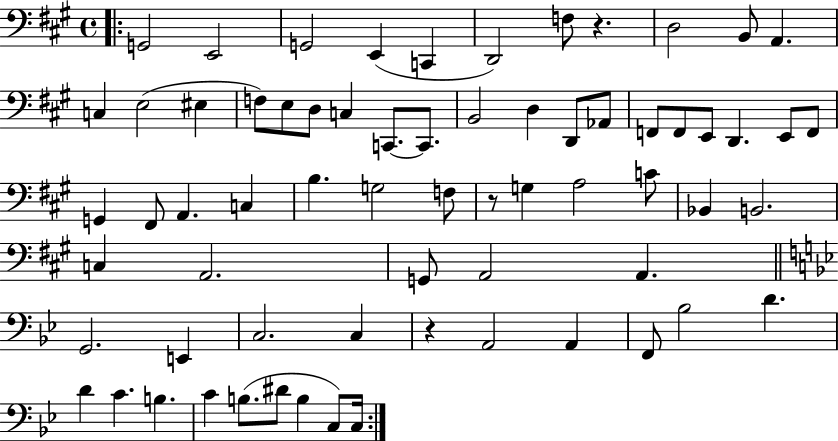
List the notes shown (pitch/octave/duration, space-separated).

G2/h E2/h G2/h E2/q C2/q D2/h F3/e R/q. D3/h B2/e A2/q. C3/q E3/h E#3/q F3/e E3/e D3/e C3/q C2/e. C2/e. B2/h D3/q D2/e Ab2/e F2/e F2/e E2/e D2/q. E2/e F2/e G2/q F#2/e A2/q. C3/q B3/q. G3/h F3/e R/e G3/q A3/h C4/e Bb2/q B2/h. C3/q A2/h. G2/e A2/h A2/q. G2/h. E2/q C3/h. C3/q R/q A2/h A2/q F2/e Bb3/h D4/q. D4/q C4/q. B3/q. C4/q B3/e. D#4/e B3/q C3/e C3/s